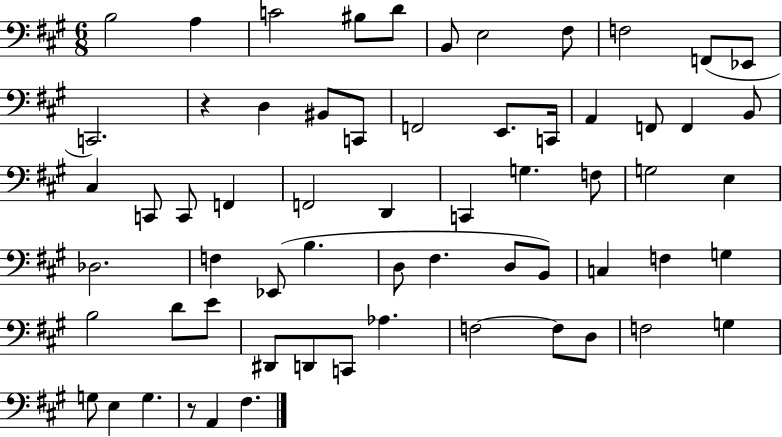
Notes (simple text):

B3/h A3/q C4/h B#3/e D4/e B2/e E3/h F#3/e F3/h F2/e Eb2/e C2/h. R/q D3/q B#2/e C2/e F2/h E2/e. C2/s A2/q F2/e F2/q B2/e C#3/q C2/e C2/e F2/q F2/h D2/q C2/q G3/q. F3/e G3/h E3/q Db3/h. F3/q Eb2/e B3/q. D3/e F#3/q. D3/e B2/e C3/q F3/q G3/q B3/h D4/e E4/e D#2/e D2/e C2/e Ab3/q. F3/h F3/e D3/e F3/h G3/q G3/e E3/q G3/q. R/e A2/q F#3/q.